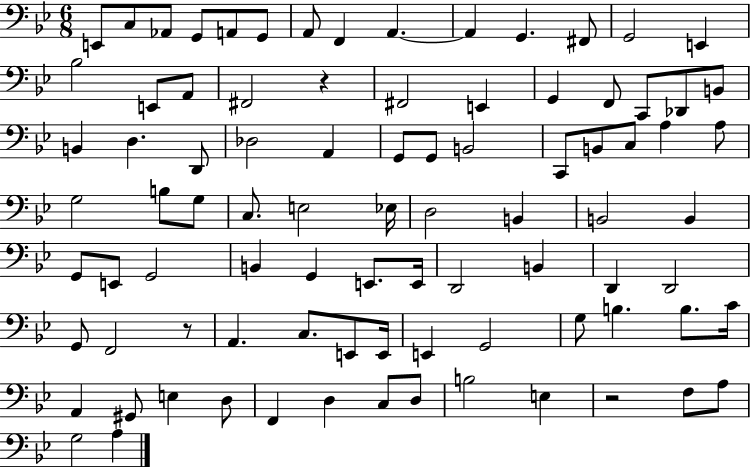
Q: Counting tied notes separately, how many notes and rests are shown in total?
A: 88